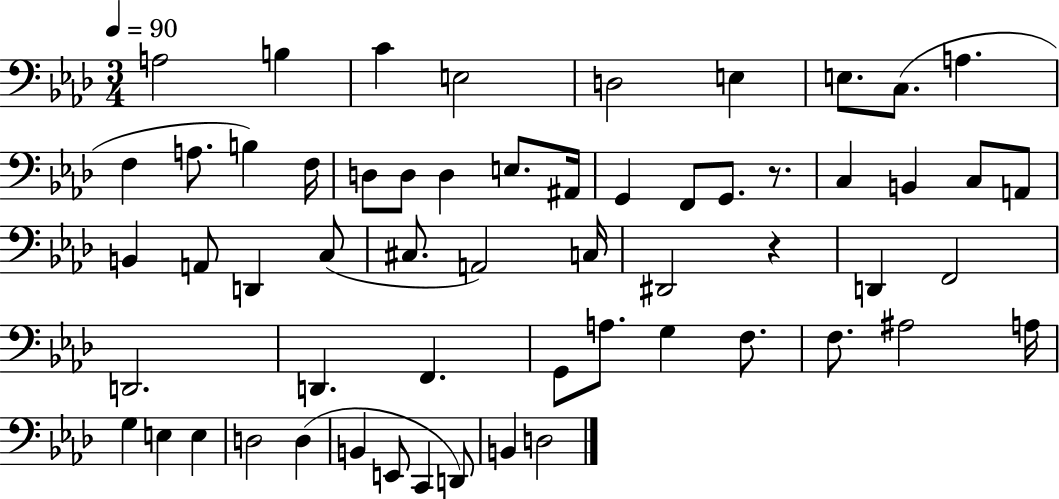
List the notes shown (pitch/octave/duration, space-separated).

A3/h B3/q C4/q E3/h D3/h E3/q E3/e. C3/e. A3/q. F3/q A3/e. B3/q F3/s D3/e D3/e D3/q E3/e. A#2/s G2/q F2/e G2/e. R/e. C3/q B2/q C3/e A2/e B2/q A2/e D2/q C3/e C#3/e. A2/h C3/s D#2/h R/q D2/q F2/h D2/h. D2/q. F2/q. G2/e A3/e. G3/q F3/e. F3/e. A#3/h A3/s G3/q E3/q E3/q D3/h D3/q B2/q E2/e C2/q D2/e B2/q D3/h